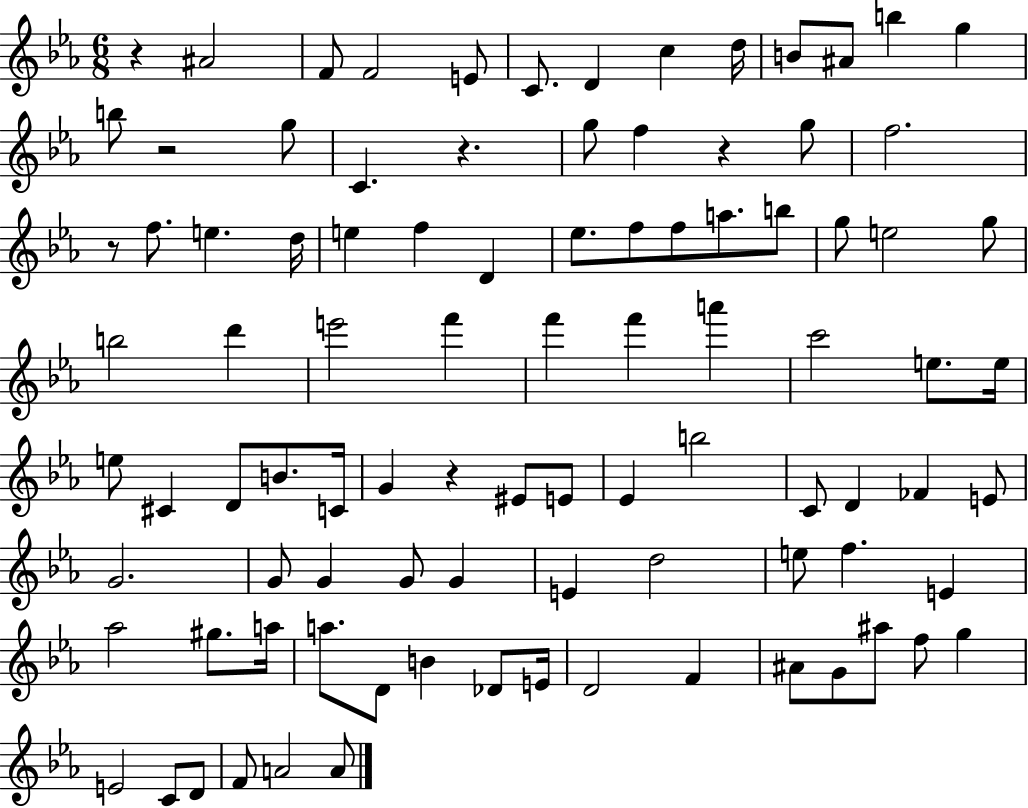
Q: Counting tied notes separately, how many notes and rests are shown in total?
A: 94